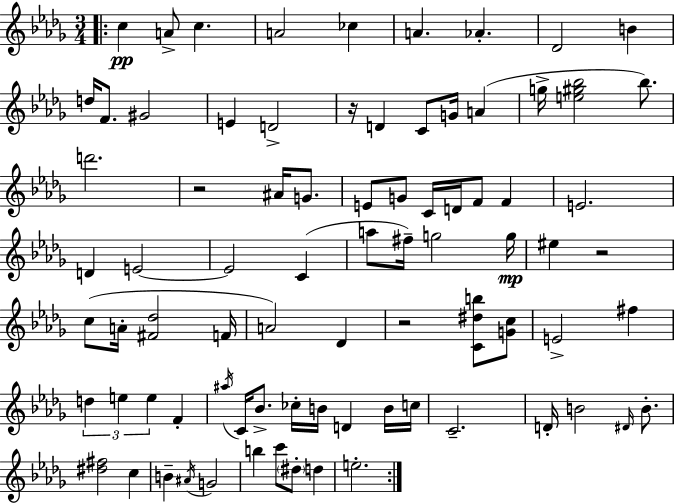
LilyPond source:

{
  \clef treble
  \numericTimeSignature
  \time 3/4
  \key bes \minor
  \repeat volta 2 { \bar ".|:" c''4\pp a'8-> c''4. | a'2 ces''4 | a'4. aes'4.-. | des'2 b'4 | \break d''16 f'8. gis'2 | e'4 d'2-> | r16 d'4 c'8 g'16 a'4( | g''16-> <e'' gis'' bes''>2 bes''8.) | \break d'''2. | r2 ais'16 g'8. | e'8 g'8 c'16 d'16 f'8 f'4 | e'2. | \break d'4 e'2~ | e'2 c'4( | a''8 fis''16--) g''2 g''16\mp | eis''4 r2 | \break c''8( a'16-. <fis' des''>2 f'16 | a'2) des'4 | r2 <c' dis'' b''>8 <g' c''>8 | e'2-> fis''4 | \break \tuplet 3/2 { d''4 e''4 e''4 } f'4-. | \acciaccatura { ais''16 } c'16 bes'8.-> ces''16-. b'16 d'4 b'16 c''16 | c'2.-- | d'16-. b'2 \grace { dis'16 } b'8.-. | \break <dis'' fis''>2 c''4 | b'4-- \acciaccatura { ais'16 } g'2 | b''4 c'''8 \parenthesize dis''8-. d''4 | e''2.-. | \break }
}